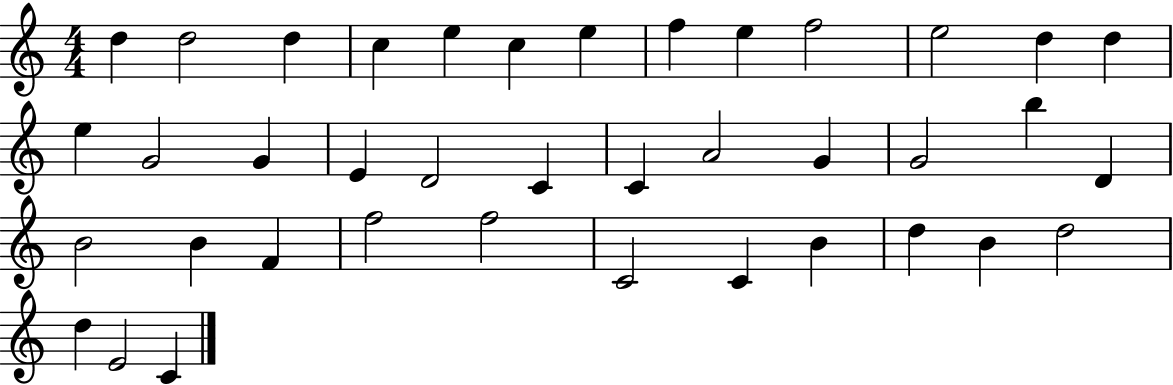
D5/q D5/h D5/q C5/q E5/q C5/q E5/q F5/q E5/q F5/h E5/h D5/q D5/q E5/q G4/h G4/q E4/q D4/h C4/q C4/q A4/h G4/q G4/h B5/q D4/q B4/h B4/q F4/q F5/h F5/h C4/h C4/q B4/q D5/q B4/q D5/h D5/q E4/h C4/q